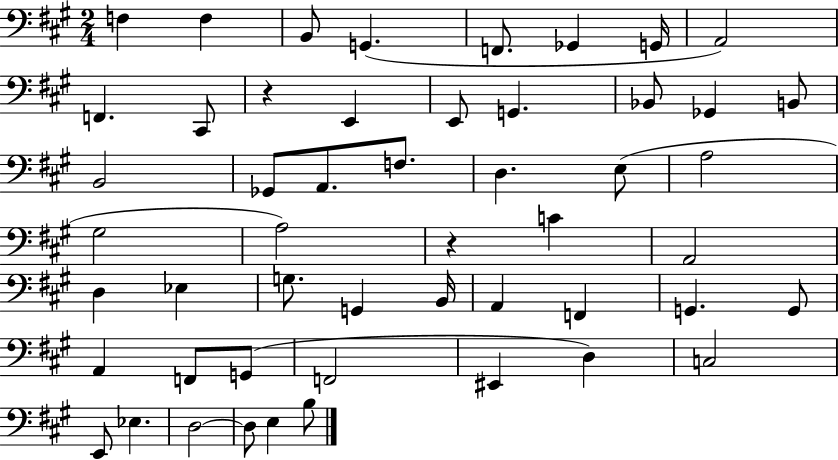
{
  \clef bass
  \numericTimeSignature
  \time 2/4
  \key a \major
  f4 f4 | b,8 g,4.( | f,8. ges,4 g,16 | a,2) | \break f,4. cis,8 | r4 e,4 | e,8 g,4. | bes,8 ges,4 b,8 | \break b,2 | ges,8 a,8. f8. | d4. e8( | a2 | \break gis2 | a2) | r4 c'4 | a,2 | \break d4 ees4 | g8. g,4 b,16 | a,4 f,4 | g,4. g,8 | \break a,4 f,8 g,8( | f,2 | eis,4 d4) | c2 | \break e,8 ees4. | d2~ | d8 e4 b8 | \bar "|."
}